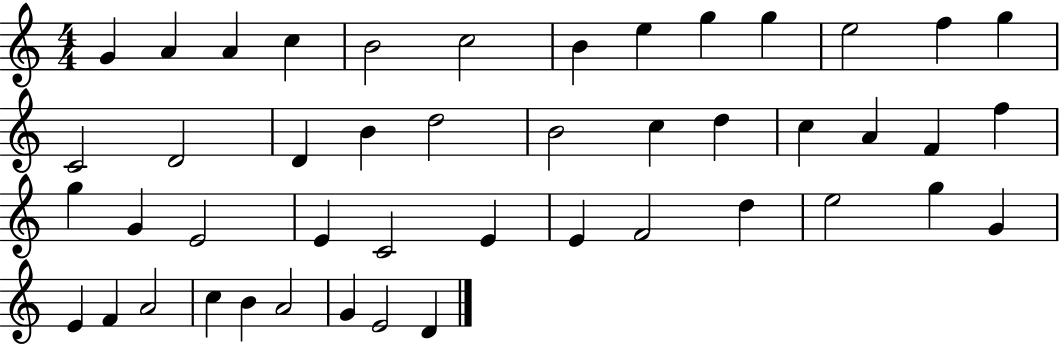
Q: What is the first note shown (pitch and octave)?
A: G4